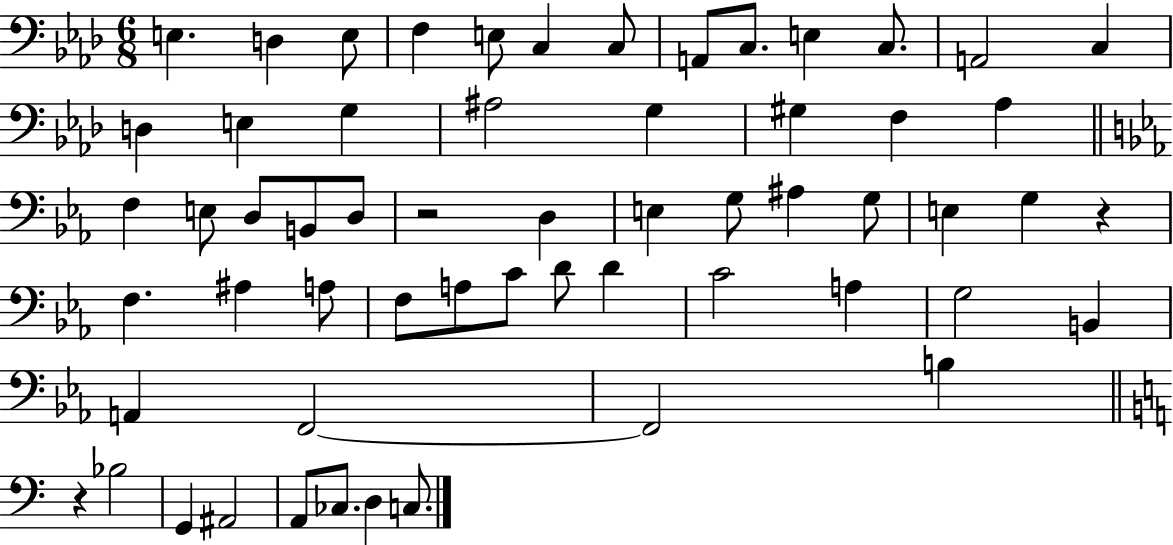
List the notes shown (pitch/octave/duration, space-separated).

E3/q. D3/q E3/e F3/q E3/e C3/q C3/e A2/e C3/e. E3/q C3/e. A2/h C3/q D3/q E3/q G3/q A#3/h G3/q G#3/q F3/q Ab3/q F3/q E3/e D3/e B2/e D3/e R/h D3/q E3/q G3/e A#3/q G3/e E3/q G3/q R/q F3/q. A#3/q A3/e F3/e A3/e C4/e D4/e D4/q C4/h A3/q G3/h B2/q A2/q F2/h F2/h B3/q R/q Bb3/h G2/q A#2/h A2/e Cb3/e. D3/q C3/e.